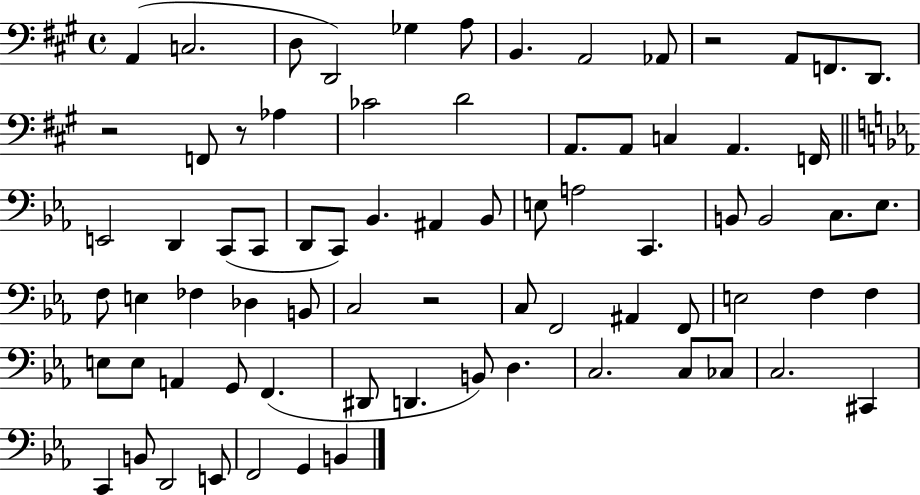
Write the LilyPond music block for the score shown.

{
  \clef bass
  \time 4/4
  \defaultTimeSignature
  \key a \major
  a,4( c2. | d8 d,2) ges4 a8 | b,4. a,2 aes,8 | r2 a,8 f,8. d,8. | \break r2 f,8 r8 aes4 | ces'2 d'2 | a,8. a,8 c4 a,4. f,16 | \bar "||" \break \key ees \major e,2 d,4 c,8( c,8 | d,8 c,8) bes,4. ais,4 bes,8 | e8 a2 c,4. | b,8 b,2 c8. ees8. | \break f8 e4 fes4 des4 b,8 | c2 r2 | c8 f,2 ais,4 f,8 | e2 f4 f4 | \break e8 e8 a,4 g,8 f,4.( | dis,8 d,4. b,8) d4. | c2. c8 ces8 | c2. cis,4 | \break c,4 b,8 d,2 e,8 | f,2 g,4 b,4 | \bar "|."
}